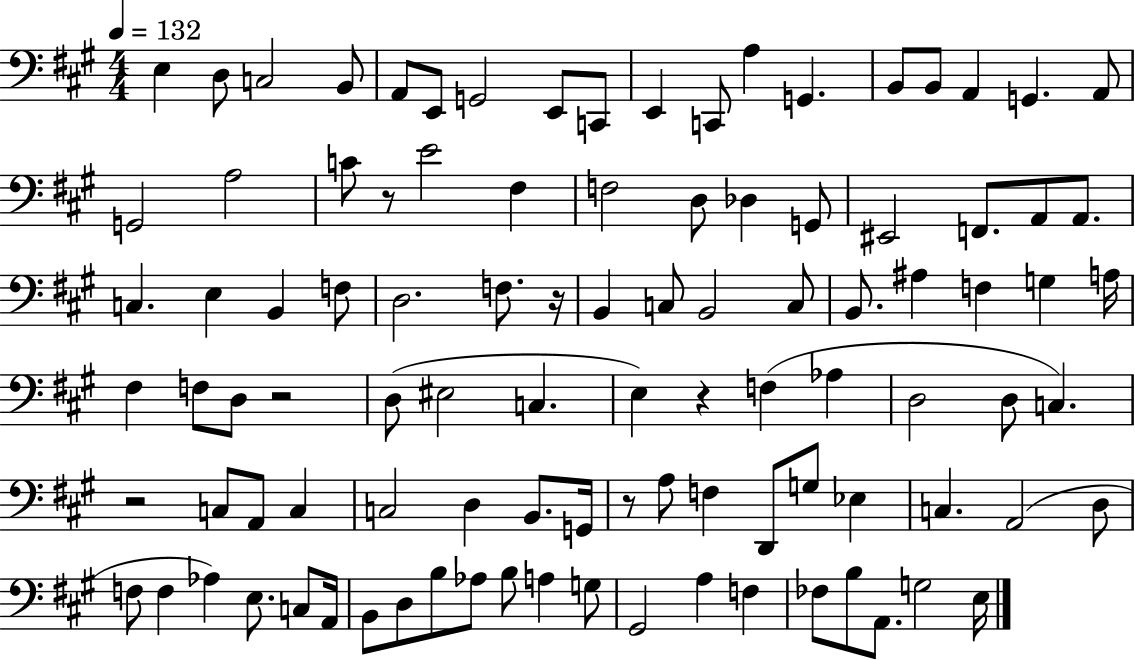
E3/q D3/e C3/h B2/e A2/e E2/e G2/h E2/e C2/e E2/q C2/e A3/q G2/q. B2/e B2/e A2/q G2/q. A2/e G2/h A3/h C4/e R/e E4/h F#3/q F3/h D3/e Db3/q G2/e E#2/h F2/e. A2/e A2/e. C3/q. E3/q B2/q F3/e D3/h. F3/e. R/s B2/q C3/e B2/h C3/e B2/e. A#3/q F3/q G3/q A3/s F#3/q F3/e D3/e R/h D3/e E#3/h C3/q. E3/q R/q F3/q Ab3/q D3/h D3/e C3/q. R/h C3/e A2/e C3/q C3/h D3/q B2/e. G2/s R/e A3/e F3/q D2/e G3/e Eb3/q C3/q. A2/h D3/e F3/e F3/q Ab3/q E3/e. C3/e A2/s B2/e D3/e B3/e Ab3/e B3/e A3/q G3/e G#2/h A3/q F3/q Fb3/e B3/e A2/e. G3/h E3/s